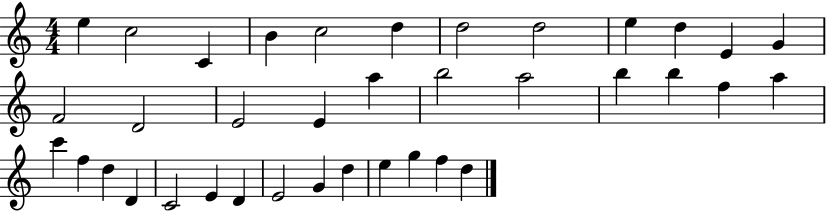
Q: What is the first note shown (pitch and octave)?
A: E5